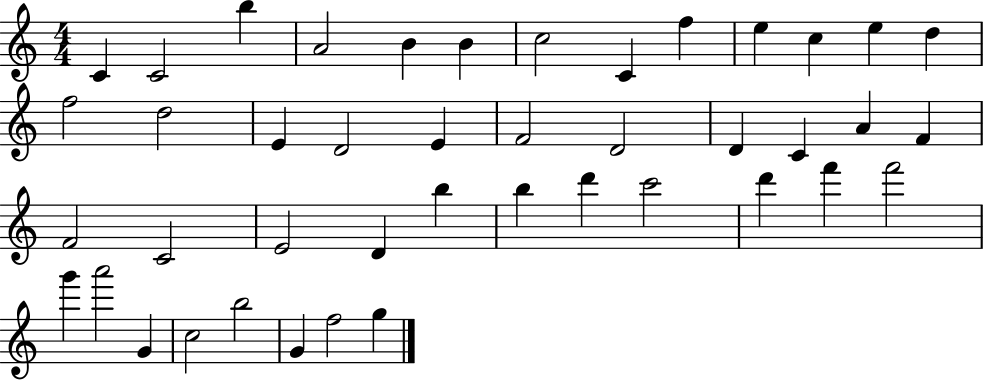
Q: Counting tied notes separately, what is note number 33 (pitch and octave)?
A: D6